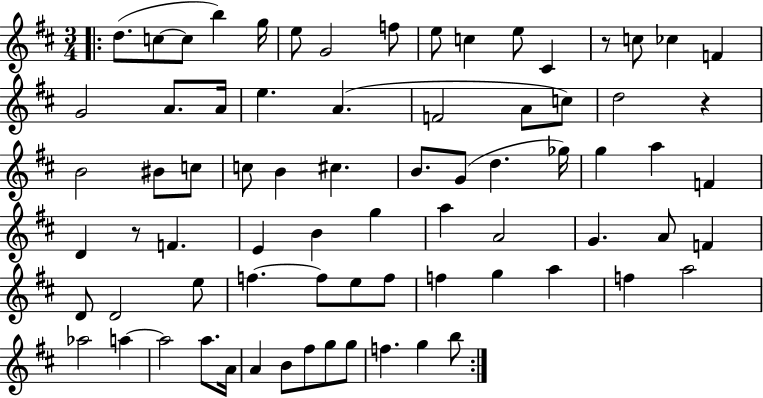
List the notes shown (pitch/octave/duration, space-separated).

D5/e. C5/e C5/e B5/q G5/s E5/e G4/h F5/e E5/e C5/q E5/e C#4/q R/e C5/e Cb5/q F4/q G4/h A4/e. A4/s E5/q. A4/q. F4/h A4/e C5/e D5/h R/q B4/h B#4/e C5/e C5/e B4/q C#5/q. B4/e. G4/e D5/q. Gb5/s G5/q A5/q F4/q D4/q R/e F4/q. E4/q B4/q G5/q A5/q A4/h G4/q. A4/e F4/q D4/e D4/h E5/e F5/q. F5/e E5/e F5/e F5/q G5/q A5/q F5/q A5/h Ab5/h A5/q A5/h A5/e. A4/s A4/q B4/e F#5/e G5/e G5/e F5/q. G5/q B5/e